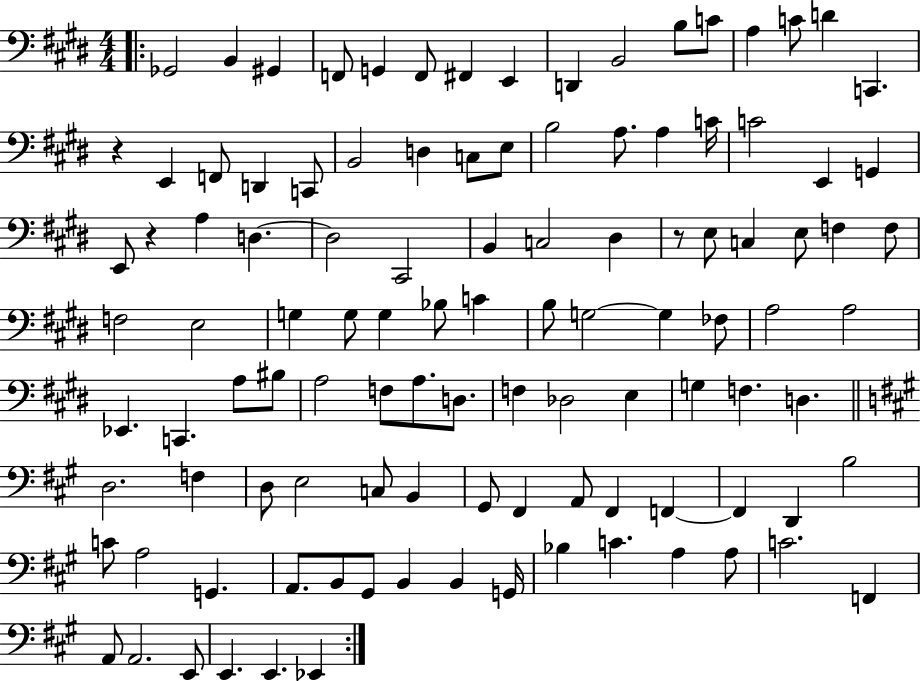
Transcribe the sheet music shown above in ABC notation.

X:1
T:
M:4/4
L:1/8
K:E clef=bass
|: _G,,4 B,,2 ^G,,2 | =F,, =G,,2 =F,, ^F,,2 E,,2 | =D,,2 B,,4 B, =C | A,2 =C =D2 =C,,3 |
z2 E,,2 =F,, =D,,2 =C,, | B,,4 =D,2 =C, E, | B,4 A,3/2 A,2 =C/2 | =C4 E,,2 =G,,2 |
E,, z2 A,2 =D,3- | =D,4 C,,4 | B,,2 =C,4 D,2 | z E, =C,2 E, =F,2 =F, |
=F,4 E,4 | =G,2 =G, =G,2 _B, =C2 | B, =G,4- =G,2 _F, | A,4 A,4 |
_E,,3 =C,,3 A, ^B, | A,4 =F, A,3/2 =D,3/2 | =F,2 _D,4 E,2 | =G,2 =F,3 =D,3 ||
K:A clef=bass
D,6 =F,2 | D, E,4 =C, B,,2 | G,, F,,2 A,, F,,2 =F,,2- | =F,,2 D,,2 B,4 |
=C A,4 =G,,3 | A,,3/2 B,, G,, B,,2 B,,2 =G,,/2 | _B,2 =C3 A,2 A, | =C6 =F,,2 |
A,, A,,6 E,, | E,,3 E,,3 _E,,2 :|